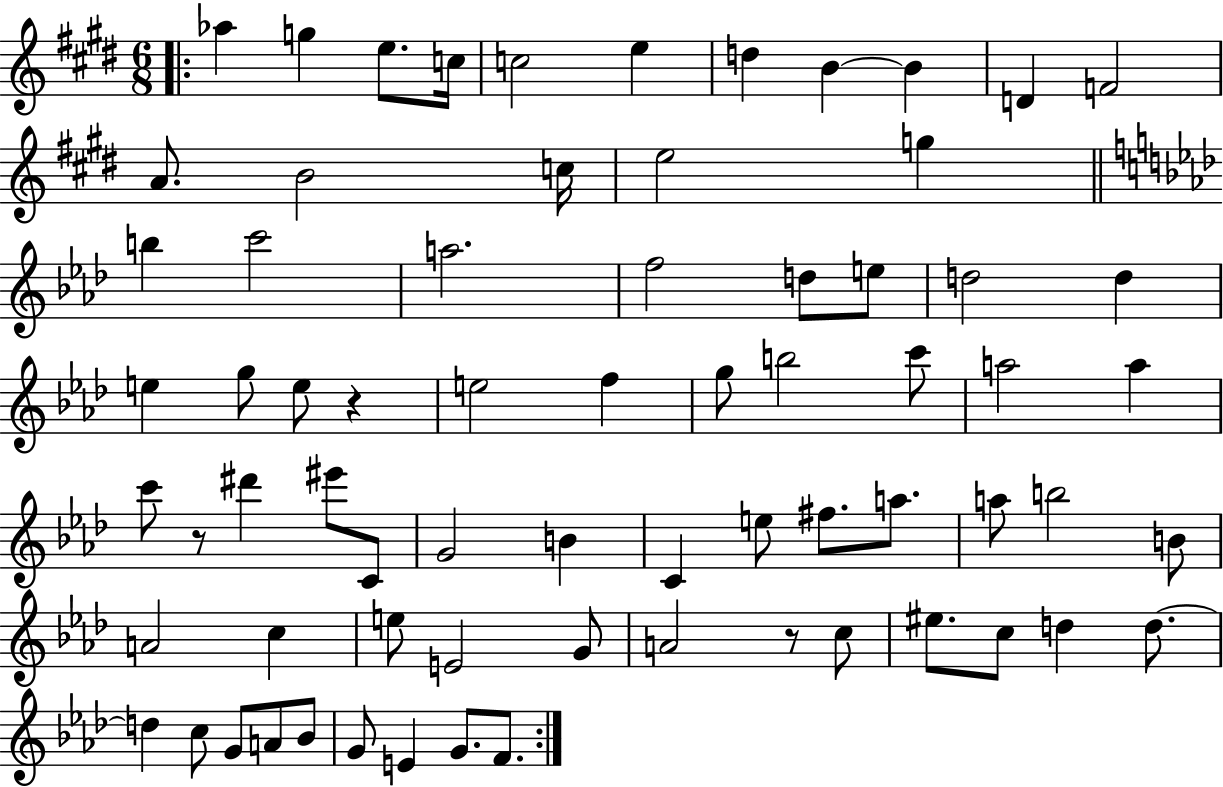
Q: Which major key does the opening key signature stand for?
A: E major